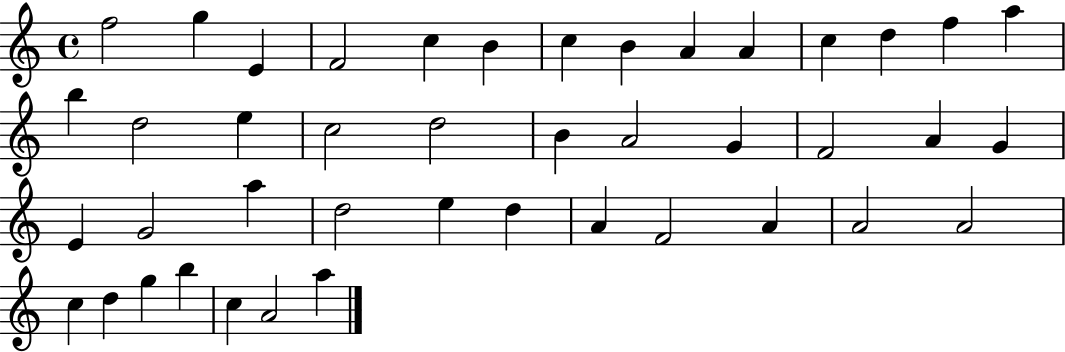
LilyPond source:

{
  \clef treble
  \time 4/4
  \defaultTimeSignature
  \key c \major
  f''2 g''4 e'4 | f'2 c''4 b'4 | c''4 b'4 a'4 a'4 | c''4 d''4 f''4 a''4 | \break b''4 d''2 e''4 | c''2 d''2 | b'4 a'2 g'4 | f'2 a'4 g'4 | \break e'4 g'2 a''4 | d''2 e''4 d''4 | a'4 f'2 a'4 | a'2 a'2 | \break c''4 d''4 g''4 b''4 | c''4 a'2 a''4 | \bar "|."
}